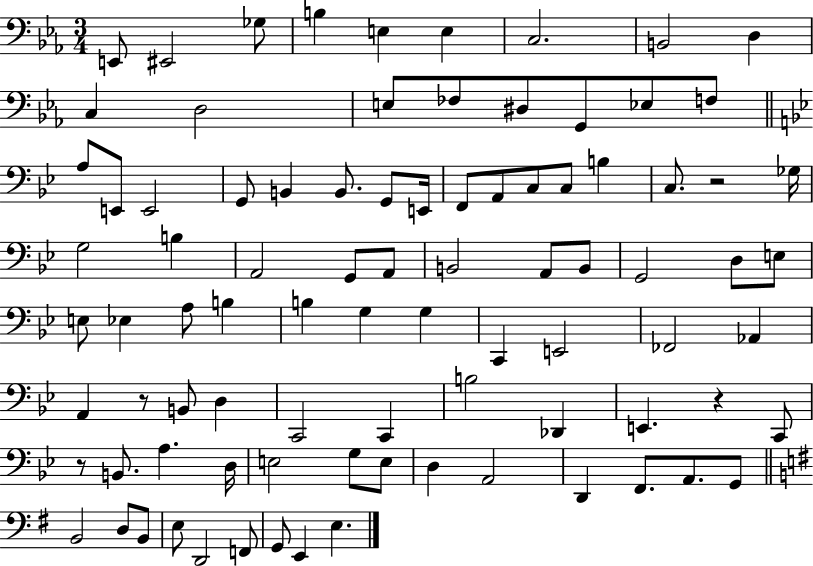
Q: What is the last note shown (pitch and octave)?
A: E3